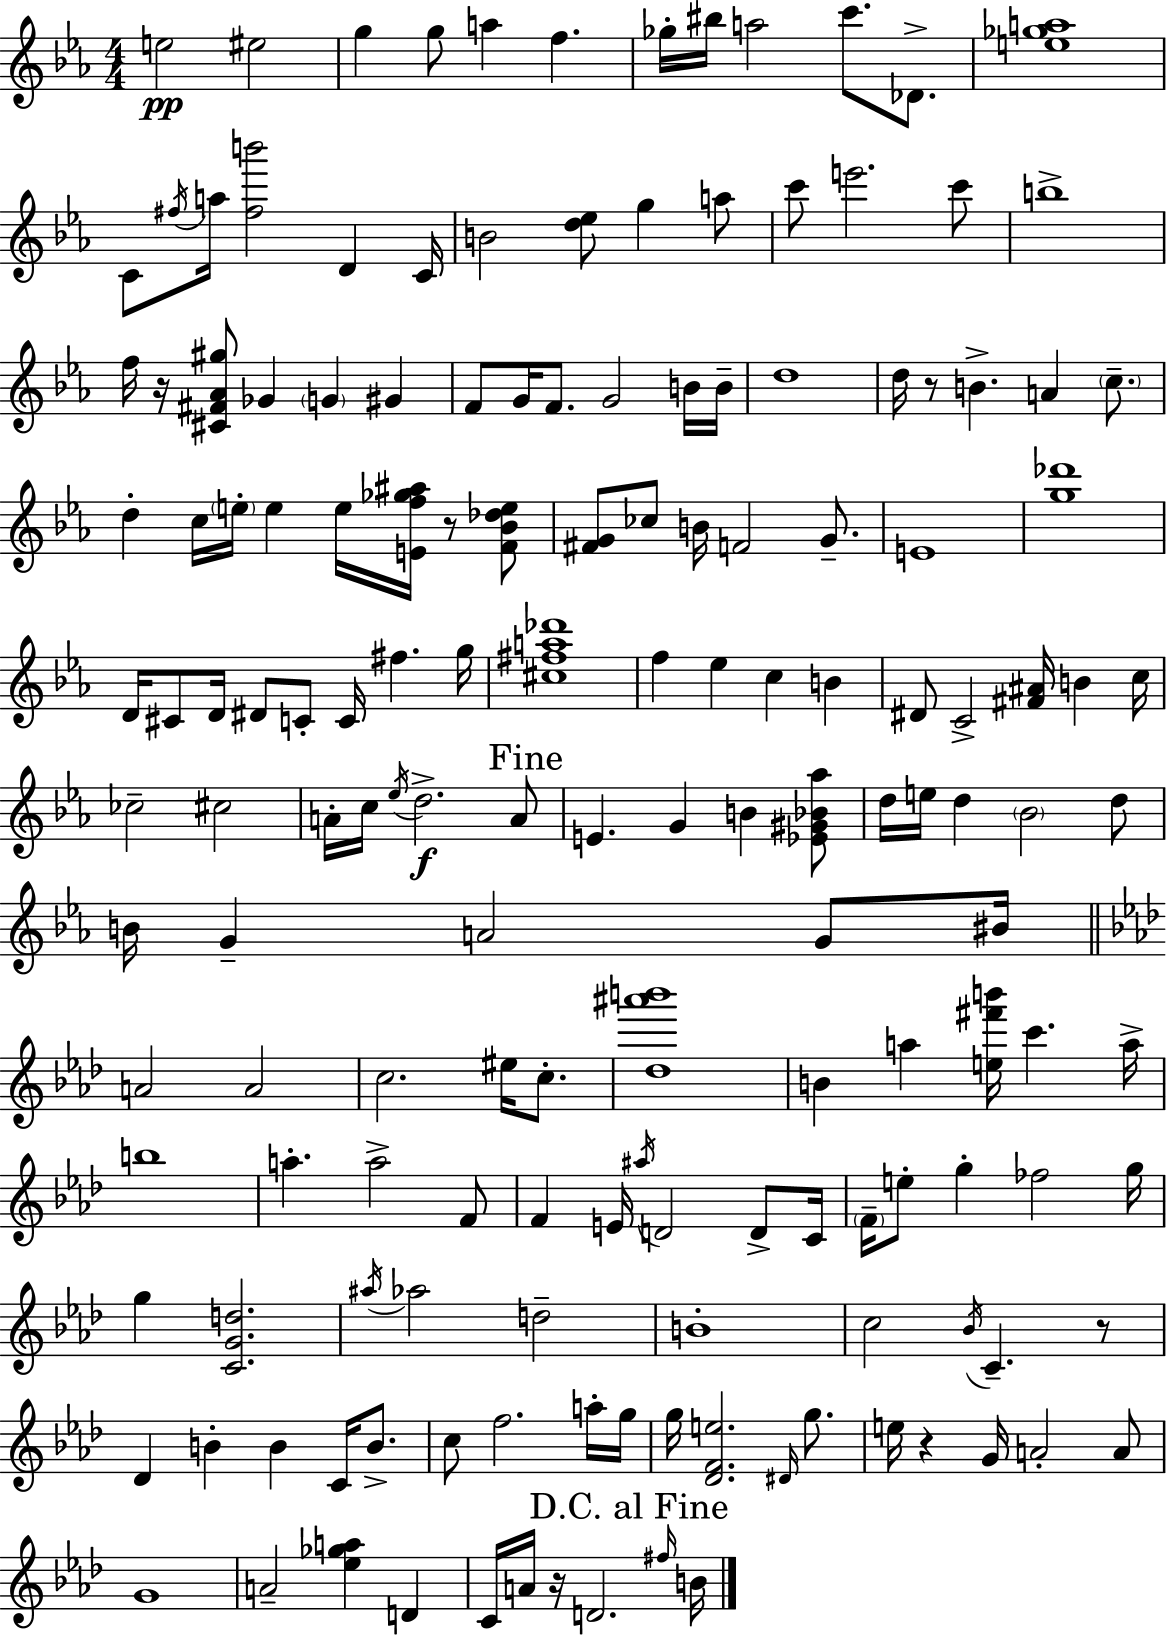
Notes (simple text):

E5/h E#5/h G5/q G5/e A5/q F5/q. Gb5/s B#5/s A5/h C6/e. Db4/e. [E5,Gb5,A5]/w C4/e {F#5/s} A5/s [F#5,B6]/h D4/q C4/s B4/h [D5,Eb5]/e G5/q A5/e C6/e E6/h. C6/e B5/w F5/s R/s [C#4,F#4,Ab4,G#5]/e Gb4/q G4/q G#4/q F4/e G4/s F4/e. G4/h B4/s B4/s D5/w D5/s R/e B4/q. A4/q C5/e. D5/q C5/s E5/s E5/q E5/s [E4,F5,Gb5,A#5]/s R/e [F4,Bb4,Db5,E5]/e [F#4,G4]/e Cb5/e B4/s F4/h G4/e. E4/w [G5,Db6]/w D4/s C#4/e D4/s D#4/e C4/e C4/s F#5/q. G5/s [C#5,F#5,A5,Db6]/w F5/q Eb5/q C5/q B4/q D#4/e C4/h [F#4,A#4]/s B4/q C5/s Cb5/h C#5/h A4/s C5/s {Eb5/s} D5/h. A4/e E4/q. G4/q B4/q [Eb4,G#4,Bb4,Ab5]/e D5/s E5/s D5/q Bb4/h D5/e B4/s G4/q A4/h G4/e B#4/s A4/h A4/h C5/h. E#5/s C5/e. [Db5,A#6,B6]/w B4/q A5/q [E5,F#6,B6]/s C6/q. A5/s B5/w A5/q. A5/h F4/e F4/q E4/s {A#5/s} D4/h D4/e C4/s F4/s E5/e G5/q Fb5/h G5/s G5/q [C4,G4,D5]/h. {A#5/s} Ab5/h D5/h B4/w C5/h {Bb4/s} C4/q. R/e Db4/q B4/q B4/q C4/s B4/e. C5/e F5/h. A5/s G5/s G5/s [Db4,F4,E5]/h. {D#4/s} G5/e. E5/s R/q G4/s A4/h A4/e G4/w A4/h [Eb5,Gb5,A5]/q D4/q C4/s A4/s R/s D4/h. {F#5/s} B4/s